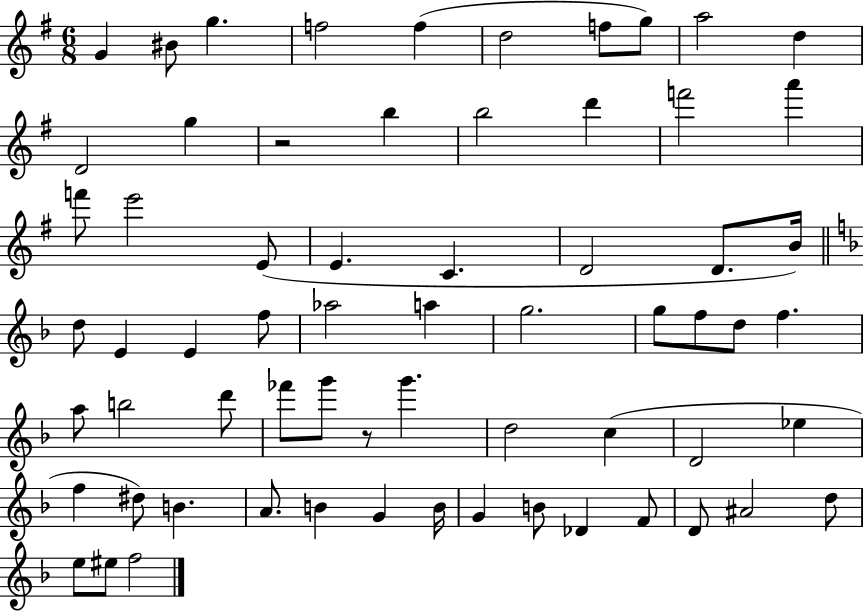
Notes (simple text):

G4/q B#4/e G5/q. F5/h F5/q D5/h F5/e G5/e A5/h D5/q D4/h G5/q R/h B5/q B5/h D6/q F6/h A6/q F6/e E6/h E4/e E4/q. C4/q. D4/h D4/e. B4/s D5/e E4/q E4/q F5/e Ab5/h A5/q G5/h. G5/e F5/e D5/e F5/q. A5/e B5/h D6/e Fb6/e G6/e R/e G6/q. D5/h C5/q D4/h Eb5/q F5/q D#5/e B4/q. A4/e. B4/q G4/q B4/s G4/q B4/e Db4/q F4/e D4/e A#4/h D5/e E5/e E#5/e F5/h